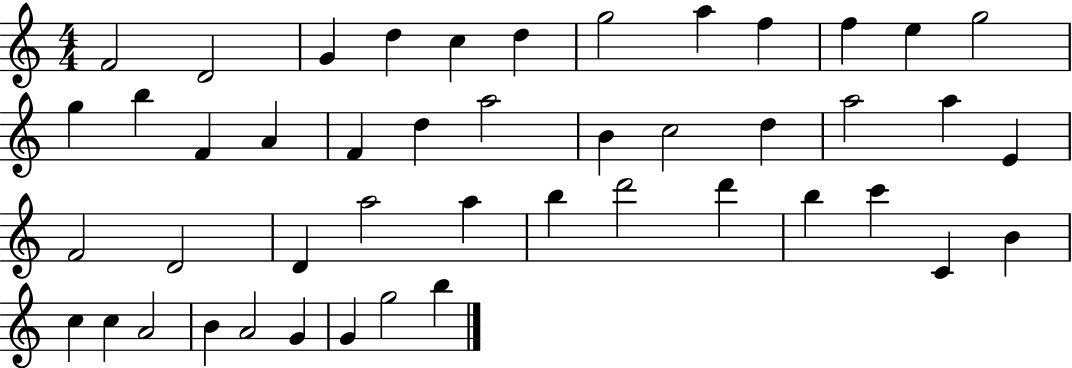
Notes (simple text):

F4/h D4/h G4/q D5/q C5/q D5/q G5/h A5/q F5/q F5/q E5/q G5/h G5/q B5/q F4/q A4/q F4/q D5/q A5/h B4/q C5/h D5/q A5/h A5/q E4/q F4/h D4/h D4/q A5/h A5/q B5/q D6/h D6/q B5/q C6/q C4/q B4/q C5/q C5/q A4/h B4/q A4/h G4/q G4/q G5/h B5/q